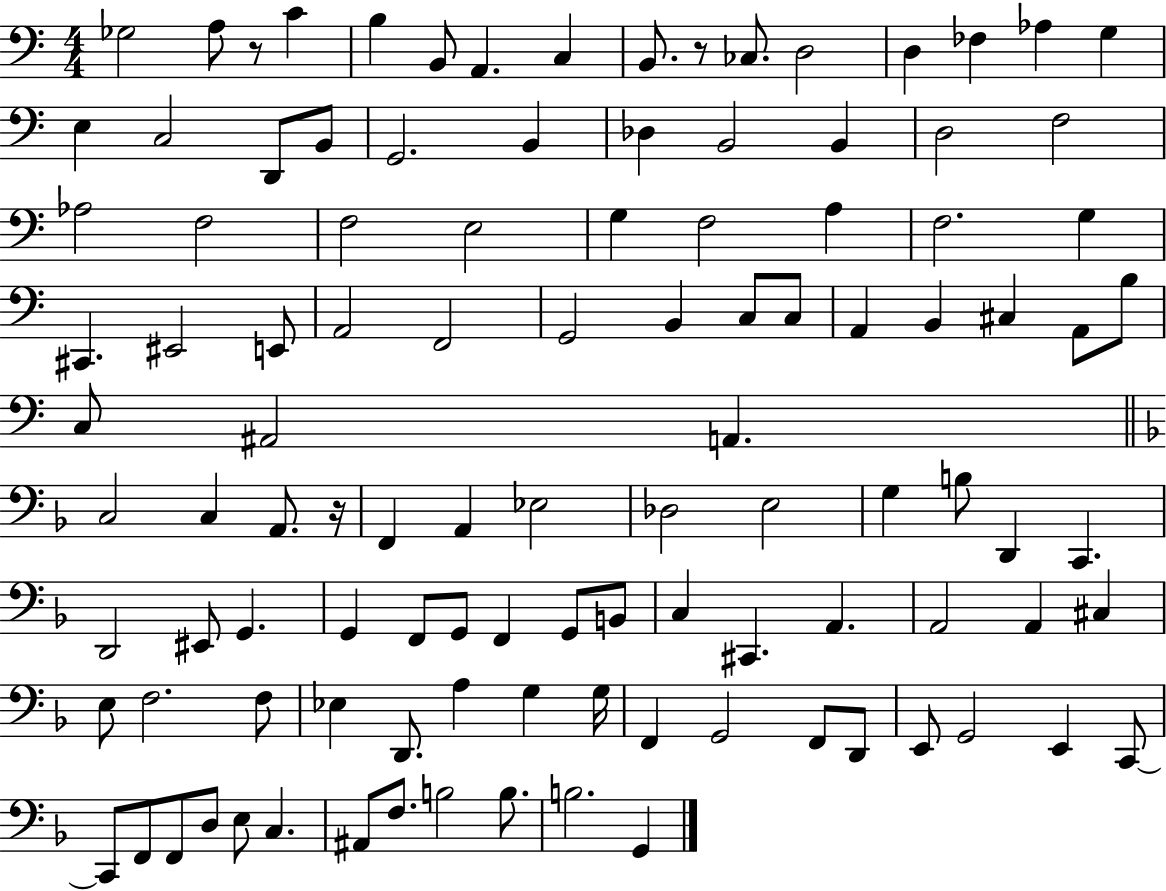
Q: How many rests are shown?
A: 3